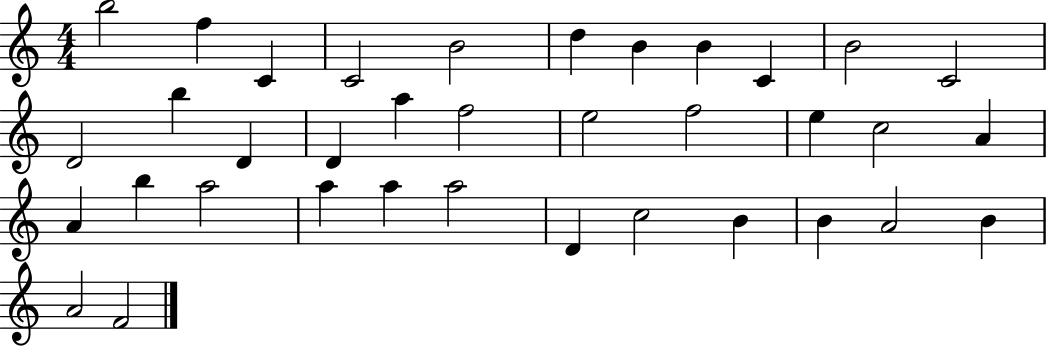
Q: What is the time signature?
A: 4/4